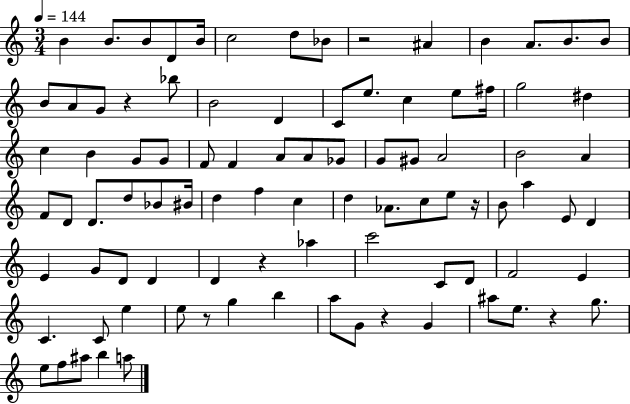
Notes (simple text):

B4/q B4/e. B4/e D4/e B4/s C5/h D5/e Bb4/e R/h A#4/q B4/q A4/e. B4/e. B4/e B4/e A4/e G4/e R/q Bb5/e B4/h D4/q C4/e E5/e. C5/q E5/e F#5/s G5/h D#5/q C5/q B4/q G4/e G4/e F4/e F4/q A4/e A4/e Gb4/e G4/e G#4/e A4/h B4/h A4/q F4/e D4/e D4/e. D5/e Bb4/e B#4/s D5/q F5/q C5/q D5/q Ab4/e. C5/e E5/e R/s B4/e A5/q E4/e D4/q E4/q G4/e D4/e D4/q D4/q R/q Ab5/q C6/h C4/e D4/e F4/h E4/q C4/q. C4/e E5/q E5/e R/e G5/q B5/q A5/e G4/e R/q G4/q A#5/e E5/e. R/q G5/e. E5/e F5/e A#5/e B5/q A5/e